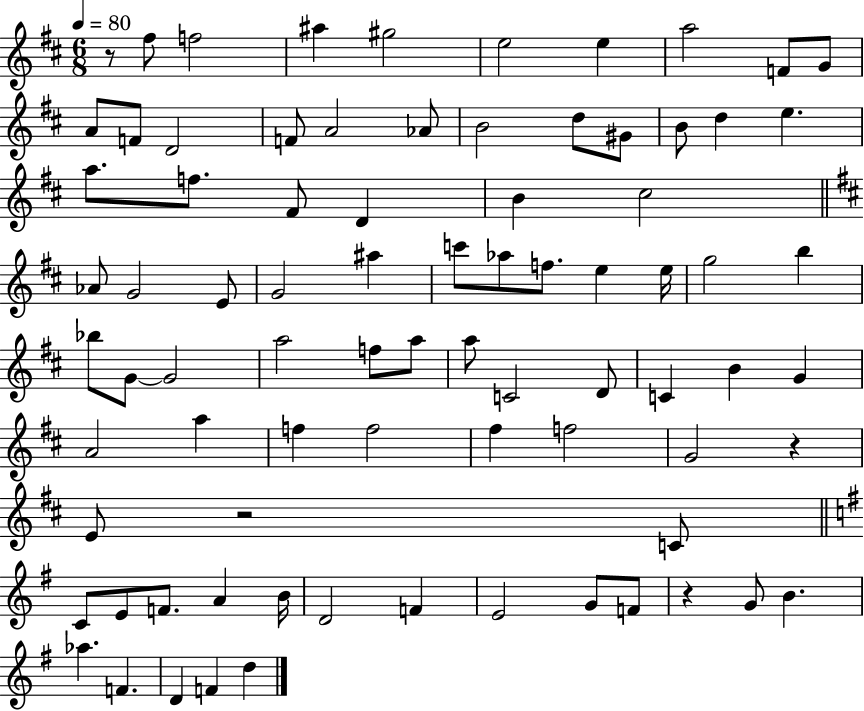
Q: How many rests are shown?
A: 4